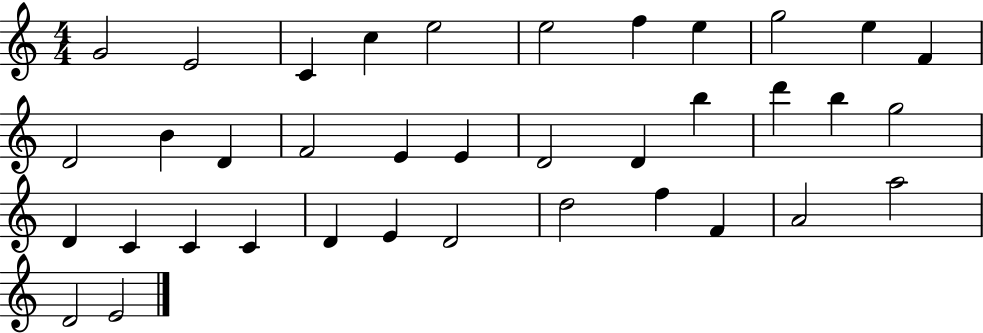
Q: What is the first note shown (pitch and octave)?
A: G4